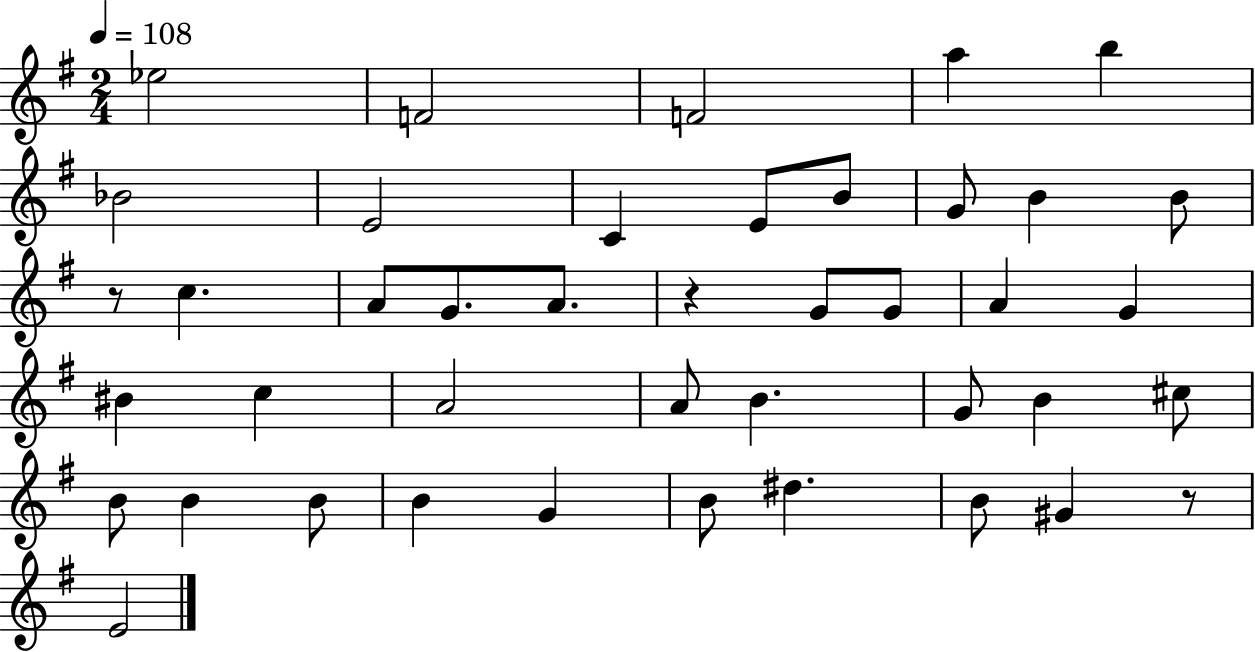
X:1
T:
M:2/4
L:1/8
Q:1/4=108
K:G
_e4 | =F4 | =F4 | a2 b2 |
_B4 | E4 | C2 E B | G B2 B |
z c3 | A G3/2 A3/2 | z2 G G | A2 G2 |
^B2 c2 | A4 | A B3 | G B2 ^c |
B B2 B | B2 G2 | B ^d3 | B ^G2 z |
E4 |]